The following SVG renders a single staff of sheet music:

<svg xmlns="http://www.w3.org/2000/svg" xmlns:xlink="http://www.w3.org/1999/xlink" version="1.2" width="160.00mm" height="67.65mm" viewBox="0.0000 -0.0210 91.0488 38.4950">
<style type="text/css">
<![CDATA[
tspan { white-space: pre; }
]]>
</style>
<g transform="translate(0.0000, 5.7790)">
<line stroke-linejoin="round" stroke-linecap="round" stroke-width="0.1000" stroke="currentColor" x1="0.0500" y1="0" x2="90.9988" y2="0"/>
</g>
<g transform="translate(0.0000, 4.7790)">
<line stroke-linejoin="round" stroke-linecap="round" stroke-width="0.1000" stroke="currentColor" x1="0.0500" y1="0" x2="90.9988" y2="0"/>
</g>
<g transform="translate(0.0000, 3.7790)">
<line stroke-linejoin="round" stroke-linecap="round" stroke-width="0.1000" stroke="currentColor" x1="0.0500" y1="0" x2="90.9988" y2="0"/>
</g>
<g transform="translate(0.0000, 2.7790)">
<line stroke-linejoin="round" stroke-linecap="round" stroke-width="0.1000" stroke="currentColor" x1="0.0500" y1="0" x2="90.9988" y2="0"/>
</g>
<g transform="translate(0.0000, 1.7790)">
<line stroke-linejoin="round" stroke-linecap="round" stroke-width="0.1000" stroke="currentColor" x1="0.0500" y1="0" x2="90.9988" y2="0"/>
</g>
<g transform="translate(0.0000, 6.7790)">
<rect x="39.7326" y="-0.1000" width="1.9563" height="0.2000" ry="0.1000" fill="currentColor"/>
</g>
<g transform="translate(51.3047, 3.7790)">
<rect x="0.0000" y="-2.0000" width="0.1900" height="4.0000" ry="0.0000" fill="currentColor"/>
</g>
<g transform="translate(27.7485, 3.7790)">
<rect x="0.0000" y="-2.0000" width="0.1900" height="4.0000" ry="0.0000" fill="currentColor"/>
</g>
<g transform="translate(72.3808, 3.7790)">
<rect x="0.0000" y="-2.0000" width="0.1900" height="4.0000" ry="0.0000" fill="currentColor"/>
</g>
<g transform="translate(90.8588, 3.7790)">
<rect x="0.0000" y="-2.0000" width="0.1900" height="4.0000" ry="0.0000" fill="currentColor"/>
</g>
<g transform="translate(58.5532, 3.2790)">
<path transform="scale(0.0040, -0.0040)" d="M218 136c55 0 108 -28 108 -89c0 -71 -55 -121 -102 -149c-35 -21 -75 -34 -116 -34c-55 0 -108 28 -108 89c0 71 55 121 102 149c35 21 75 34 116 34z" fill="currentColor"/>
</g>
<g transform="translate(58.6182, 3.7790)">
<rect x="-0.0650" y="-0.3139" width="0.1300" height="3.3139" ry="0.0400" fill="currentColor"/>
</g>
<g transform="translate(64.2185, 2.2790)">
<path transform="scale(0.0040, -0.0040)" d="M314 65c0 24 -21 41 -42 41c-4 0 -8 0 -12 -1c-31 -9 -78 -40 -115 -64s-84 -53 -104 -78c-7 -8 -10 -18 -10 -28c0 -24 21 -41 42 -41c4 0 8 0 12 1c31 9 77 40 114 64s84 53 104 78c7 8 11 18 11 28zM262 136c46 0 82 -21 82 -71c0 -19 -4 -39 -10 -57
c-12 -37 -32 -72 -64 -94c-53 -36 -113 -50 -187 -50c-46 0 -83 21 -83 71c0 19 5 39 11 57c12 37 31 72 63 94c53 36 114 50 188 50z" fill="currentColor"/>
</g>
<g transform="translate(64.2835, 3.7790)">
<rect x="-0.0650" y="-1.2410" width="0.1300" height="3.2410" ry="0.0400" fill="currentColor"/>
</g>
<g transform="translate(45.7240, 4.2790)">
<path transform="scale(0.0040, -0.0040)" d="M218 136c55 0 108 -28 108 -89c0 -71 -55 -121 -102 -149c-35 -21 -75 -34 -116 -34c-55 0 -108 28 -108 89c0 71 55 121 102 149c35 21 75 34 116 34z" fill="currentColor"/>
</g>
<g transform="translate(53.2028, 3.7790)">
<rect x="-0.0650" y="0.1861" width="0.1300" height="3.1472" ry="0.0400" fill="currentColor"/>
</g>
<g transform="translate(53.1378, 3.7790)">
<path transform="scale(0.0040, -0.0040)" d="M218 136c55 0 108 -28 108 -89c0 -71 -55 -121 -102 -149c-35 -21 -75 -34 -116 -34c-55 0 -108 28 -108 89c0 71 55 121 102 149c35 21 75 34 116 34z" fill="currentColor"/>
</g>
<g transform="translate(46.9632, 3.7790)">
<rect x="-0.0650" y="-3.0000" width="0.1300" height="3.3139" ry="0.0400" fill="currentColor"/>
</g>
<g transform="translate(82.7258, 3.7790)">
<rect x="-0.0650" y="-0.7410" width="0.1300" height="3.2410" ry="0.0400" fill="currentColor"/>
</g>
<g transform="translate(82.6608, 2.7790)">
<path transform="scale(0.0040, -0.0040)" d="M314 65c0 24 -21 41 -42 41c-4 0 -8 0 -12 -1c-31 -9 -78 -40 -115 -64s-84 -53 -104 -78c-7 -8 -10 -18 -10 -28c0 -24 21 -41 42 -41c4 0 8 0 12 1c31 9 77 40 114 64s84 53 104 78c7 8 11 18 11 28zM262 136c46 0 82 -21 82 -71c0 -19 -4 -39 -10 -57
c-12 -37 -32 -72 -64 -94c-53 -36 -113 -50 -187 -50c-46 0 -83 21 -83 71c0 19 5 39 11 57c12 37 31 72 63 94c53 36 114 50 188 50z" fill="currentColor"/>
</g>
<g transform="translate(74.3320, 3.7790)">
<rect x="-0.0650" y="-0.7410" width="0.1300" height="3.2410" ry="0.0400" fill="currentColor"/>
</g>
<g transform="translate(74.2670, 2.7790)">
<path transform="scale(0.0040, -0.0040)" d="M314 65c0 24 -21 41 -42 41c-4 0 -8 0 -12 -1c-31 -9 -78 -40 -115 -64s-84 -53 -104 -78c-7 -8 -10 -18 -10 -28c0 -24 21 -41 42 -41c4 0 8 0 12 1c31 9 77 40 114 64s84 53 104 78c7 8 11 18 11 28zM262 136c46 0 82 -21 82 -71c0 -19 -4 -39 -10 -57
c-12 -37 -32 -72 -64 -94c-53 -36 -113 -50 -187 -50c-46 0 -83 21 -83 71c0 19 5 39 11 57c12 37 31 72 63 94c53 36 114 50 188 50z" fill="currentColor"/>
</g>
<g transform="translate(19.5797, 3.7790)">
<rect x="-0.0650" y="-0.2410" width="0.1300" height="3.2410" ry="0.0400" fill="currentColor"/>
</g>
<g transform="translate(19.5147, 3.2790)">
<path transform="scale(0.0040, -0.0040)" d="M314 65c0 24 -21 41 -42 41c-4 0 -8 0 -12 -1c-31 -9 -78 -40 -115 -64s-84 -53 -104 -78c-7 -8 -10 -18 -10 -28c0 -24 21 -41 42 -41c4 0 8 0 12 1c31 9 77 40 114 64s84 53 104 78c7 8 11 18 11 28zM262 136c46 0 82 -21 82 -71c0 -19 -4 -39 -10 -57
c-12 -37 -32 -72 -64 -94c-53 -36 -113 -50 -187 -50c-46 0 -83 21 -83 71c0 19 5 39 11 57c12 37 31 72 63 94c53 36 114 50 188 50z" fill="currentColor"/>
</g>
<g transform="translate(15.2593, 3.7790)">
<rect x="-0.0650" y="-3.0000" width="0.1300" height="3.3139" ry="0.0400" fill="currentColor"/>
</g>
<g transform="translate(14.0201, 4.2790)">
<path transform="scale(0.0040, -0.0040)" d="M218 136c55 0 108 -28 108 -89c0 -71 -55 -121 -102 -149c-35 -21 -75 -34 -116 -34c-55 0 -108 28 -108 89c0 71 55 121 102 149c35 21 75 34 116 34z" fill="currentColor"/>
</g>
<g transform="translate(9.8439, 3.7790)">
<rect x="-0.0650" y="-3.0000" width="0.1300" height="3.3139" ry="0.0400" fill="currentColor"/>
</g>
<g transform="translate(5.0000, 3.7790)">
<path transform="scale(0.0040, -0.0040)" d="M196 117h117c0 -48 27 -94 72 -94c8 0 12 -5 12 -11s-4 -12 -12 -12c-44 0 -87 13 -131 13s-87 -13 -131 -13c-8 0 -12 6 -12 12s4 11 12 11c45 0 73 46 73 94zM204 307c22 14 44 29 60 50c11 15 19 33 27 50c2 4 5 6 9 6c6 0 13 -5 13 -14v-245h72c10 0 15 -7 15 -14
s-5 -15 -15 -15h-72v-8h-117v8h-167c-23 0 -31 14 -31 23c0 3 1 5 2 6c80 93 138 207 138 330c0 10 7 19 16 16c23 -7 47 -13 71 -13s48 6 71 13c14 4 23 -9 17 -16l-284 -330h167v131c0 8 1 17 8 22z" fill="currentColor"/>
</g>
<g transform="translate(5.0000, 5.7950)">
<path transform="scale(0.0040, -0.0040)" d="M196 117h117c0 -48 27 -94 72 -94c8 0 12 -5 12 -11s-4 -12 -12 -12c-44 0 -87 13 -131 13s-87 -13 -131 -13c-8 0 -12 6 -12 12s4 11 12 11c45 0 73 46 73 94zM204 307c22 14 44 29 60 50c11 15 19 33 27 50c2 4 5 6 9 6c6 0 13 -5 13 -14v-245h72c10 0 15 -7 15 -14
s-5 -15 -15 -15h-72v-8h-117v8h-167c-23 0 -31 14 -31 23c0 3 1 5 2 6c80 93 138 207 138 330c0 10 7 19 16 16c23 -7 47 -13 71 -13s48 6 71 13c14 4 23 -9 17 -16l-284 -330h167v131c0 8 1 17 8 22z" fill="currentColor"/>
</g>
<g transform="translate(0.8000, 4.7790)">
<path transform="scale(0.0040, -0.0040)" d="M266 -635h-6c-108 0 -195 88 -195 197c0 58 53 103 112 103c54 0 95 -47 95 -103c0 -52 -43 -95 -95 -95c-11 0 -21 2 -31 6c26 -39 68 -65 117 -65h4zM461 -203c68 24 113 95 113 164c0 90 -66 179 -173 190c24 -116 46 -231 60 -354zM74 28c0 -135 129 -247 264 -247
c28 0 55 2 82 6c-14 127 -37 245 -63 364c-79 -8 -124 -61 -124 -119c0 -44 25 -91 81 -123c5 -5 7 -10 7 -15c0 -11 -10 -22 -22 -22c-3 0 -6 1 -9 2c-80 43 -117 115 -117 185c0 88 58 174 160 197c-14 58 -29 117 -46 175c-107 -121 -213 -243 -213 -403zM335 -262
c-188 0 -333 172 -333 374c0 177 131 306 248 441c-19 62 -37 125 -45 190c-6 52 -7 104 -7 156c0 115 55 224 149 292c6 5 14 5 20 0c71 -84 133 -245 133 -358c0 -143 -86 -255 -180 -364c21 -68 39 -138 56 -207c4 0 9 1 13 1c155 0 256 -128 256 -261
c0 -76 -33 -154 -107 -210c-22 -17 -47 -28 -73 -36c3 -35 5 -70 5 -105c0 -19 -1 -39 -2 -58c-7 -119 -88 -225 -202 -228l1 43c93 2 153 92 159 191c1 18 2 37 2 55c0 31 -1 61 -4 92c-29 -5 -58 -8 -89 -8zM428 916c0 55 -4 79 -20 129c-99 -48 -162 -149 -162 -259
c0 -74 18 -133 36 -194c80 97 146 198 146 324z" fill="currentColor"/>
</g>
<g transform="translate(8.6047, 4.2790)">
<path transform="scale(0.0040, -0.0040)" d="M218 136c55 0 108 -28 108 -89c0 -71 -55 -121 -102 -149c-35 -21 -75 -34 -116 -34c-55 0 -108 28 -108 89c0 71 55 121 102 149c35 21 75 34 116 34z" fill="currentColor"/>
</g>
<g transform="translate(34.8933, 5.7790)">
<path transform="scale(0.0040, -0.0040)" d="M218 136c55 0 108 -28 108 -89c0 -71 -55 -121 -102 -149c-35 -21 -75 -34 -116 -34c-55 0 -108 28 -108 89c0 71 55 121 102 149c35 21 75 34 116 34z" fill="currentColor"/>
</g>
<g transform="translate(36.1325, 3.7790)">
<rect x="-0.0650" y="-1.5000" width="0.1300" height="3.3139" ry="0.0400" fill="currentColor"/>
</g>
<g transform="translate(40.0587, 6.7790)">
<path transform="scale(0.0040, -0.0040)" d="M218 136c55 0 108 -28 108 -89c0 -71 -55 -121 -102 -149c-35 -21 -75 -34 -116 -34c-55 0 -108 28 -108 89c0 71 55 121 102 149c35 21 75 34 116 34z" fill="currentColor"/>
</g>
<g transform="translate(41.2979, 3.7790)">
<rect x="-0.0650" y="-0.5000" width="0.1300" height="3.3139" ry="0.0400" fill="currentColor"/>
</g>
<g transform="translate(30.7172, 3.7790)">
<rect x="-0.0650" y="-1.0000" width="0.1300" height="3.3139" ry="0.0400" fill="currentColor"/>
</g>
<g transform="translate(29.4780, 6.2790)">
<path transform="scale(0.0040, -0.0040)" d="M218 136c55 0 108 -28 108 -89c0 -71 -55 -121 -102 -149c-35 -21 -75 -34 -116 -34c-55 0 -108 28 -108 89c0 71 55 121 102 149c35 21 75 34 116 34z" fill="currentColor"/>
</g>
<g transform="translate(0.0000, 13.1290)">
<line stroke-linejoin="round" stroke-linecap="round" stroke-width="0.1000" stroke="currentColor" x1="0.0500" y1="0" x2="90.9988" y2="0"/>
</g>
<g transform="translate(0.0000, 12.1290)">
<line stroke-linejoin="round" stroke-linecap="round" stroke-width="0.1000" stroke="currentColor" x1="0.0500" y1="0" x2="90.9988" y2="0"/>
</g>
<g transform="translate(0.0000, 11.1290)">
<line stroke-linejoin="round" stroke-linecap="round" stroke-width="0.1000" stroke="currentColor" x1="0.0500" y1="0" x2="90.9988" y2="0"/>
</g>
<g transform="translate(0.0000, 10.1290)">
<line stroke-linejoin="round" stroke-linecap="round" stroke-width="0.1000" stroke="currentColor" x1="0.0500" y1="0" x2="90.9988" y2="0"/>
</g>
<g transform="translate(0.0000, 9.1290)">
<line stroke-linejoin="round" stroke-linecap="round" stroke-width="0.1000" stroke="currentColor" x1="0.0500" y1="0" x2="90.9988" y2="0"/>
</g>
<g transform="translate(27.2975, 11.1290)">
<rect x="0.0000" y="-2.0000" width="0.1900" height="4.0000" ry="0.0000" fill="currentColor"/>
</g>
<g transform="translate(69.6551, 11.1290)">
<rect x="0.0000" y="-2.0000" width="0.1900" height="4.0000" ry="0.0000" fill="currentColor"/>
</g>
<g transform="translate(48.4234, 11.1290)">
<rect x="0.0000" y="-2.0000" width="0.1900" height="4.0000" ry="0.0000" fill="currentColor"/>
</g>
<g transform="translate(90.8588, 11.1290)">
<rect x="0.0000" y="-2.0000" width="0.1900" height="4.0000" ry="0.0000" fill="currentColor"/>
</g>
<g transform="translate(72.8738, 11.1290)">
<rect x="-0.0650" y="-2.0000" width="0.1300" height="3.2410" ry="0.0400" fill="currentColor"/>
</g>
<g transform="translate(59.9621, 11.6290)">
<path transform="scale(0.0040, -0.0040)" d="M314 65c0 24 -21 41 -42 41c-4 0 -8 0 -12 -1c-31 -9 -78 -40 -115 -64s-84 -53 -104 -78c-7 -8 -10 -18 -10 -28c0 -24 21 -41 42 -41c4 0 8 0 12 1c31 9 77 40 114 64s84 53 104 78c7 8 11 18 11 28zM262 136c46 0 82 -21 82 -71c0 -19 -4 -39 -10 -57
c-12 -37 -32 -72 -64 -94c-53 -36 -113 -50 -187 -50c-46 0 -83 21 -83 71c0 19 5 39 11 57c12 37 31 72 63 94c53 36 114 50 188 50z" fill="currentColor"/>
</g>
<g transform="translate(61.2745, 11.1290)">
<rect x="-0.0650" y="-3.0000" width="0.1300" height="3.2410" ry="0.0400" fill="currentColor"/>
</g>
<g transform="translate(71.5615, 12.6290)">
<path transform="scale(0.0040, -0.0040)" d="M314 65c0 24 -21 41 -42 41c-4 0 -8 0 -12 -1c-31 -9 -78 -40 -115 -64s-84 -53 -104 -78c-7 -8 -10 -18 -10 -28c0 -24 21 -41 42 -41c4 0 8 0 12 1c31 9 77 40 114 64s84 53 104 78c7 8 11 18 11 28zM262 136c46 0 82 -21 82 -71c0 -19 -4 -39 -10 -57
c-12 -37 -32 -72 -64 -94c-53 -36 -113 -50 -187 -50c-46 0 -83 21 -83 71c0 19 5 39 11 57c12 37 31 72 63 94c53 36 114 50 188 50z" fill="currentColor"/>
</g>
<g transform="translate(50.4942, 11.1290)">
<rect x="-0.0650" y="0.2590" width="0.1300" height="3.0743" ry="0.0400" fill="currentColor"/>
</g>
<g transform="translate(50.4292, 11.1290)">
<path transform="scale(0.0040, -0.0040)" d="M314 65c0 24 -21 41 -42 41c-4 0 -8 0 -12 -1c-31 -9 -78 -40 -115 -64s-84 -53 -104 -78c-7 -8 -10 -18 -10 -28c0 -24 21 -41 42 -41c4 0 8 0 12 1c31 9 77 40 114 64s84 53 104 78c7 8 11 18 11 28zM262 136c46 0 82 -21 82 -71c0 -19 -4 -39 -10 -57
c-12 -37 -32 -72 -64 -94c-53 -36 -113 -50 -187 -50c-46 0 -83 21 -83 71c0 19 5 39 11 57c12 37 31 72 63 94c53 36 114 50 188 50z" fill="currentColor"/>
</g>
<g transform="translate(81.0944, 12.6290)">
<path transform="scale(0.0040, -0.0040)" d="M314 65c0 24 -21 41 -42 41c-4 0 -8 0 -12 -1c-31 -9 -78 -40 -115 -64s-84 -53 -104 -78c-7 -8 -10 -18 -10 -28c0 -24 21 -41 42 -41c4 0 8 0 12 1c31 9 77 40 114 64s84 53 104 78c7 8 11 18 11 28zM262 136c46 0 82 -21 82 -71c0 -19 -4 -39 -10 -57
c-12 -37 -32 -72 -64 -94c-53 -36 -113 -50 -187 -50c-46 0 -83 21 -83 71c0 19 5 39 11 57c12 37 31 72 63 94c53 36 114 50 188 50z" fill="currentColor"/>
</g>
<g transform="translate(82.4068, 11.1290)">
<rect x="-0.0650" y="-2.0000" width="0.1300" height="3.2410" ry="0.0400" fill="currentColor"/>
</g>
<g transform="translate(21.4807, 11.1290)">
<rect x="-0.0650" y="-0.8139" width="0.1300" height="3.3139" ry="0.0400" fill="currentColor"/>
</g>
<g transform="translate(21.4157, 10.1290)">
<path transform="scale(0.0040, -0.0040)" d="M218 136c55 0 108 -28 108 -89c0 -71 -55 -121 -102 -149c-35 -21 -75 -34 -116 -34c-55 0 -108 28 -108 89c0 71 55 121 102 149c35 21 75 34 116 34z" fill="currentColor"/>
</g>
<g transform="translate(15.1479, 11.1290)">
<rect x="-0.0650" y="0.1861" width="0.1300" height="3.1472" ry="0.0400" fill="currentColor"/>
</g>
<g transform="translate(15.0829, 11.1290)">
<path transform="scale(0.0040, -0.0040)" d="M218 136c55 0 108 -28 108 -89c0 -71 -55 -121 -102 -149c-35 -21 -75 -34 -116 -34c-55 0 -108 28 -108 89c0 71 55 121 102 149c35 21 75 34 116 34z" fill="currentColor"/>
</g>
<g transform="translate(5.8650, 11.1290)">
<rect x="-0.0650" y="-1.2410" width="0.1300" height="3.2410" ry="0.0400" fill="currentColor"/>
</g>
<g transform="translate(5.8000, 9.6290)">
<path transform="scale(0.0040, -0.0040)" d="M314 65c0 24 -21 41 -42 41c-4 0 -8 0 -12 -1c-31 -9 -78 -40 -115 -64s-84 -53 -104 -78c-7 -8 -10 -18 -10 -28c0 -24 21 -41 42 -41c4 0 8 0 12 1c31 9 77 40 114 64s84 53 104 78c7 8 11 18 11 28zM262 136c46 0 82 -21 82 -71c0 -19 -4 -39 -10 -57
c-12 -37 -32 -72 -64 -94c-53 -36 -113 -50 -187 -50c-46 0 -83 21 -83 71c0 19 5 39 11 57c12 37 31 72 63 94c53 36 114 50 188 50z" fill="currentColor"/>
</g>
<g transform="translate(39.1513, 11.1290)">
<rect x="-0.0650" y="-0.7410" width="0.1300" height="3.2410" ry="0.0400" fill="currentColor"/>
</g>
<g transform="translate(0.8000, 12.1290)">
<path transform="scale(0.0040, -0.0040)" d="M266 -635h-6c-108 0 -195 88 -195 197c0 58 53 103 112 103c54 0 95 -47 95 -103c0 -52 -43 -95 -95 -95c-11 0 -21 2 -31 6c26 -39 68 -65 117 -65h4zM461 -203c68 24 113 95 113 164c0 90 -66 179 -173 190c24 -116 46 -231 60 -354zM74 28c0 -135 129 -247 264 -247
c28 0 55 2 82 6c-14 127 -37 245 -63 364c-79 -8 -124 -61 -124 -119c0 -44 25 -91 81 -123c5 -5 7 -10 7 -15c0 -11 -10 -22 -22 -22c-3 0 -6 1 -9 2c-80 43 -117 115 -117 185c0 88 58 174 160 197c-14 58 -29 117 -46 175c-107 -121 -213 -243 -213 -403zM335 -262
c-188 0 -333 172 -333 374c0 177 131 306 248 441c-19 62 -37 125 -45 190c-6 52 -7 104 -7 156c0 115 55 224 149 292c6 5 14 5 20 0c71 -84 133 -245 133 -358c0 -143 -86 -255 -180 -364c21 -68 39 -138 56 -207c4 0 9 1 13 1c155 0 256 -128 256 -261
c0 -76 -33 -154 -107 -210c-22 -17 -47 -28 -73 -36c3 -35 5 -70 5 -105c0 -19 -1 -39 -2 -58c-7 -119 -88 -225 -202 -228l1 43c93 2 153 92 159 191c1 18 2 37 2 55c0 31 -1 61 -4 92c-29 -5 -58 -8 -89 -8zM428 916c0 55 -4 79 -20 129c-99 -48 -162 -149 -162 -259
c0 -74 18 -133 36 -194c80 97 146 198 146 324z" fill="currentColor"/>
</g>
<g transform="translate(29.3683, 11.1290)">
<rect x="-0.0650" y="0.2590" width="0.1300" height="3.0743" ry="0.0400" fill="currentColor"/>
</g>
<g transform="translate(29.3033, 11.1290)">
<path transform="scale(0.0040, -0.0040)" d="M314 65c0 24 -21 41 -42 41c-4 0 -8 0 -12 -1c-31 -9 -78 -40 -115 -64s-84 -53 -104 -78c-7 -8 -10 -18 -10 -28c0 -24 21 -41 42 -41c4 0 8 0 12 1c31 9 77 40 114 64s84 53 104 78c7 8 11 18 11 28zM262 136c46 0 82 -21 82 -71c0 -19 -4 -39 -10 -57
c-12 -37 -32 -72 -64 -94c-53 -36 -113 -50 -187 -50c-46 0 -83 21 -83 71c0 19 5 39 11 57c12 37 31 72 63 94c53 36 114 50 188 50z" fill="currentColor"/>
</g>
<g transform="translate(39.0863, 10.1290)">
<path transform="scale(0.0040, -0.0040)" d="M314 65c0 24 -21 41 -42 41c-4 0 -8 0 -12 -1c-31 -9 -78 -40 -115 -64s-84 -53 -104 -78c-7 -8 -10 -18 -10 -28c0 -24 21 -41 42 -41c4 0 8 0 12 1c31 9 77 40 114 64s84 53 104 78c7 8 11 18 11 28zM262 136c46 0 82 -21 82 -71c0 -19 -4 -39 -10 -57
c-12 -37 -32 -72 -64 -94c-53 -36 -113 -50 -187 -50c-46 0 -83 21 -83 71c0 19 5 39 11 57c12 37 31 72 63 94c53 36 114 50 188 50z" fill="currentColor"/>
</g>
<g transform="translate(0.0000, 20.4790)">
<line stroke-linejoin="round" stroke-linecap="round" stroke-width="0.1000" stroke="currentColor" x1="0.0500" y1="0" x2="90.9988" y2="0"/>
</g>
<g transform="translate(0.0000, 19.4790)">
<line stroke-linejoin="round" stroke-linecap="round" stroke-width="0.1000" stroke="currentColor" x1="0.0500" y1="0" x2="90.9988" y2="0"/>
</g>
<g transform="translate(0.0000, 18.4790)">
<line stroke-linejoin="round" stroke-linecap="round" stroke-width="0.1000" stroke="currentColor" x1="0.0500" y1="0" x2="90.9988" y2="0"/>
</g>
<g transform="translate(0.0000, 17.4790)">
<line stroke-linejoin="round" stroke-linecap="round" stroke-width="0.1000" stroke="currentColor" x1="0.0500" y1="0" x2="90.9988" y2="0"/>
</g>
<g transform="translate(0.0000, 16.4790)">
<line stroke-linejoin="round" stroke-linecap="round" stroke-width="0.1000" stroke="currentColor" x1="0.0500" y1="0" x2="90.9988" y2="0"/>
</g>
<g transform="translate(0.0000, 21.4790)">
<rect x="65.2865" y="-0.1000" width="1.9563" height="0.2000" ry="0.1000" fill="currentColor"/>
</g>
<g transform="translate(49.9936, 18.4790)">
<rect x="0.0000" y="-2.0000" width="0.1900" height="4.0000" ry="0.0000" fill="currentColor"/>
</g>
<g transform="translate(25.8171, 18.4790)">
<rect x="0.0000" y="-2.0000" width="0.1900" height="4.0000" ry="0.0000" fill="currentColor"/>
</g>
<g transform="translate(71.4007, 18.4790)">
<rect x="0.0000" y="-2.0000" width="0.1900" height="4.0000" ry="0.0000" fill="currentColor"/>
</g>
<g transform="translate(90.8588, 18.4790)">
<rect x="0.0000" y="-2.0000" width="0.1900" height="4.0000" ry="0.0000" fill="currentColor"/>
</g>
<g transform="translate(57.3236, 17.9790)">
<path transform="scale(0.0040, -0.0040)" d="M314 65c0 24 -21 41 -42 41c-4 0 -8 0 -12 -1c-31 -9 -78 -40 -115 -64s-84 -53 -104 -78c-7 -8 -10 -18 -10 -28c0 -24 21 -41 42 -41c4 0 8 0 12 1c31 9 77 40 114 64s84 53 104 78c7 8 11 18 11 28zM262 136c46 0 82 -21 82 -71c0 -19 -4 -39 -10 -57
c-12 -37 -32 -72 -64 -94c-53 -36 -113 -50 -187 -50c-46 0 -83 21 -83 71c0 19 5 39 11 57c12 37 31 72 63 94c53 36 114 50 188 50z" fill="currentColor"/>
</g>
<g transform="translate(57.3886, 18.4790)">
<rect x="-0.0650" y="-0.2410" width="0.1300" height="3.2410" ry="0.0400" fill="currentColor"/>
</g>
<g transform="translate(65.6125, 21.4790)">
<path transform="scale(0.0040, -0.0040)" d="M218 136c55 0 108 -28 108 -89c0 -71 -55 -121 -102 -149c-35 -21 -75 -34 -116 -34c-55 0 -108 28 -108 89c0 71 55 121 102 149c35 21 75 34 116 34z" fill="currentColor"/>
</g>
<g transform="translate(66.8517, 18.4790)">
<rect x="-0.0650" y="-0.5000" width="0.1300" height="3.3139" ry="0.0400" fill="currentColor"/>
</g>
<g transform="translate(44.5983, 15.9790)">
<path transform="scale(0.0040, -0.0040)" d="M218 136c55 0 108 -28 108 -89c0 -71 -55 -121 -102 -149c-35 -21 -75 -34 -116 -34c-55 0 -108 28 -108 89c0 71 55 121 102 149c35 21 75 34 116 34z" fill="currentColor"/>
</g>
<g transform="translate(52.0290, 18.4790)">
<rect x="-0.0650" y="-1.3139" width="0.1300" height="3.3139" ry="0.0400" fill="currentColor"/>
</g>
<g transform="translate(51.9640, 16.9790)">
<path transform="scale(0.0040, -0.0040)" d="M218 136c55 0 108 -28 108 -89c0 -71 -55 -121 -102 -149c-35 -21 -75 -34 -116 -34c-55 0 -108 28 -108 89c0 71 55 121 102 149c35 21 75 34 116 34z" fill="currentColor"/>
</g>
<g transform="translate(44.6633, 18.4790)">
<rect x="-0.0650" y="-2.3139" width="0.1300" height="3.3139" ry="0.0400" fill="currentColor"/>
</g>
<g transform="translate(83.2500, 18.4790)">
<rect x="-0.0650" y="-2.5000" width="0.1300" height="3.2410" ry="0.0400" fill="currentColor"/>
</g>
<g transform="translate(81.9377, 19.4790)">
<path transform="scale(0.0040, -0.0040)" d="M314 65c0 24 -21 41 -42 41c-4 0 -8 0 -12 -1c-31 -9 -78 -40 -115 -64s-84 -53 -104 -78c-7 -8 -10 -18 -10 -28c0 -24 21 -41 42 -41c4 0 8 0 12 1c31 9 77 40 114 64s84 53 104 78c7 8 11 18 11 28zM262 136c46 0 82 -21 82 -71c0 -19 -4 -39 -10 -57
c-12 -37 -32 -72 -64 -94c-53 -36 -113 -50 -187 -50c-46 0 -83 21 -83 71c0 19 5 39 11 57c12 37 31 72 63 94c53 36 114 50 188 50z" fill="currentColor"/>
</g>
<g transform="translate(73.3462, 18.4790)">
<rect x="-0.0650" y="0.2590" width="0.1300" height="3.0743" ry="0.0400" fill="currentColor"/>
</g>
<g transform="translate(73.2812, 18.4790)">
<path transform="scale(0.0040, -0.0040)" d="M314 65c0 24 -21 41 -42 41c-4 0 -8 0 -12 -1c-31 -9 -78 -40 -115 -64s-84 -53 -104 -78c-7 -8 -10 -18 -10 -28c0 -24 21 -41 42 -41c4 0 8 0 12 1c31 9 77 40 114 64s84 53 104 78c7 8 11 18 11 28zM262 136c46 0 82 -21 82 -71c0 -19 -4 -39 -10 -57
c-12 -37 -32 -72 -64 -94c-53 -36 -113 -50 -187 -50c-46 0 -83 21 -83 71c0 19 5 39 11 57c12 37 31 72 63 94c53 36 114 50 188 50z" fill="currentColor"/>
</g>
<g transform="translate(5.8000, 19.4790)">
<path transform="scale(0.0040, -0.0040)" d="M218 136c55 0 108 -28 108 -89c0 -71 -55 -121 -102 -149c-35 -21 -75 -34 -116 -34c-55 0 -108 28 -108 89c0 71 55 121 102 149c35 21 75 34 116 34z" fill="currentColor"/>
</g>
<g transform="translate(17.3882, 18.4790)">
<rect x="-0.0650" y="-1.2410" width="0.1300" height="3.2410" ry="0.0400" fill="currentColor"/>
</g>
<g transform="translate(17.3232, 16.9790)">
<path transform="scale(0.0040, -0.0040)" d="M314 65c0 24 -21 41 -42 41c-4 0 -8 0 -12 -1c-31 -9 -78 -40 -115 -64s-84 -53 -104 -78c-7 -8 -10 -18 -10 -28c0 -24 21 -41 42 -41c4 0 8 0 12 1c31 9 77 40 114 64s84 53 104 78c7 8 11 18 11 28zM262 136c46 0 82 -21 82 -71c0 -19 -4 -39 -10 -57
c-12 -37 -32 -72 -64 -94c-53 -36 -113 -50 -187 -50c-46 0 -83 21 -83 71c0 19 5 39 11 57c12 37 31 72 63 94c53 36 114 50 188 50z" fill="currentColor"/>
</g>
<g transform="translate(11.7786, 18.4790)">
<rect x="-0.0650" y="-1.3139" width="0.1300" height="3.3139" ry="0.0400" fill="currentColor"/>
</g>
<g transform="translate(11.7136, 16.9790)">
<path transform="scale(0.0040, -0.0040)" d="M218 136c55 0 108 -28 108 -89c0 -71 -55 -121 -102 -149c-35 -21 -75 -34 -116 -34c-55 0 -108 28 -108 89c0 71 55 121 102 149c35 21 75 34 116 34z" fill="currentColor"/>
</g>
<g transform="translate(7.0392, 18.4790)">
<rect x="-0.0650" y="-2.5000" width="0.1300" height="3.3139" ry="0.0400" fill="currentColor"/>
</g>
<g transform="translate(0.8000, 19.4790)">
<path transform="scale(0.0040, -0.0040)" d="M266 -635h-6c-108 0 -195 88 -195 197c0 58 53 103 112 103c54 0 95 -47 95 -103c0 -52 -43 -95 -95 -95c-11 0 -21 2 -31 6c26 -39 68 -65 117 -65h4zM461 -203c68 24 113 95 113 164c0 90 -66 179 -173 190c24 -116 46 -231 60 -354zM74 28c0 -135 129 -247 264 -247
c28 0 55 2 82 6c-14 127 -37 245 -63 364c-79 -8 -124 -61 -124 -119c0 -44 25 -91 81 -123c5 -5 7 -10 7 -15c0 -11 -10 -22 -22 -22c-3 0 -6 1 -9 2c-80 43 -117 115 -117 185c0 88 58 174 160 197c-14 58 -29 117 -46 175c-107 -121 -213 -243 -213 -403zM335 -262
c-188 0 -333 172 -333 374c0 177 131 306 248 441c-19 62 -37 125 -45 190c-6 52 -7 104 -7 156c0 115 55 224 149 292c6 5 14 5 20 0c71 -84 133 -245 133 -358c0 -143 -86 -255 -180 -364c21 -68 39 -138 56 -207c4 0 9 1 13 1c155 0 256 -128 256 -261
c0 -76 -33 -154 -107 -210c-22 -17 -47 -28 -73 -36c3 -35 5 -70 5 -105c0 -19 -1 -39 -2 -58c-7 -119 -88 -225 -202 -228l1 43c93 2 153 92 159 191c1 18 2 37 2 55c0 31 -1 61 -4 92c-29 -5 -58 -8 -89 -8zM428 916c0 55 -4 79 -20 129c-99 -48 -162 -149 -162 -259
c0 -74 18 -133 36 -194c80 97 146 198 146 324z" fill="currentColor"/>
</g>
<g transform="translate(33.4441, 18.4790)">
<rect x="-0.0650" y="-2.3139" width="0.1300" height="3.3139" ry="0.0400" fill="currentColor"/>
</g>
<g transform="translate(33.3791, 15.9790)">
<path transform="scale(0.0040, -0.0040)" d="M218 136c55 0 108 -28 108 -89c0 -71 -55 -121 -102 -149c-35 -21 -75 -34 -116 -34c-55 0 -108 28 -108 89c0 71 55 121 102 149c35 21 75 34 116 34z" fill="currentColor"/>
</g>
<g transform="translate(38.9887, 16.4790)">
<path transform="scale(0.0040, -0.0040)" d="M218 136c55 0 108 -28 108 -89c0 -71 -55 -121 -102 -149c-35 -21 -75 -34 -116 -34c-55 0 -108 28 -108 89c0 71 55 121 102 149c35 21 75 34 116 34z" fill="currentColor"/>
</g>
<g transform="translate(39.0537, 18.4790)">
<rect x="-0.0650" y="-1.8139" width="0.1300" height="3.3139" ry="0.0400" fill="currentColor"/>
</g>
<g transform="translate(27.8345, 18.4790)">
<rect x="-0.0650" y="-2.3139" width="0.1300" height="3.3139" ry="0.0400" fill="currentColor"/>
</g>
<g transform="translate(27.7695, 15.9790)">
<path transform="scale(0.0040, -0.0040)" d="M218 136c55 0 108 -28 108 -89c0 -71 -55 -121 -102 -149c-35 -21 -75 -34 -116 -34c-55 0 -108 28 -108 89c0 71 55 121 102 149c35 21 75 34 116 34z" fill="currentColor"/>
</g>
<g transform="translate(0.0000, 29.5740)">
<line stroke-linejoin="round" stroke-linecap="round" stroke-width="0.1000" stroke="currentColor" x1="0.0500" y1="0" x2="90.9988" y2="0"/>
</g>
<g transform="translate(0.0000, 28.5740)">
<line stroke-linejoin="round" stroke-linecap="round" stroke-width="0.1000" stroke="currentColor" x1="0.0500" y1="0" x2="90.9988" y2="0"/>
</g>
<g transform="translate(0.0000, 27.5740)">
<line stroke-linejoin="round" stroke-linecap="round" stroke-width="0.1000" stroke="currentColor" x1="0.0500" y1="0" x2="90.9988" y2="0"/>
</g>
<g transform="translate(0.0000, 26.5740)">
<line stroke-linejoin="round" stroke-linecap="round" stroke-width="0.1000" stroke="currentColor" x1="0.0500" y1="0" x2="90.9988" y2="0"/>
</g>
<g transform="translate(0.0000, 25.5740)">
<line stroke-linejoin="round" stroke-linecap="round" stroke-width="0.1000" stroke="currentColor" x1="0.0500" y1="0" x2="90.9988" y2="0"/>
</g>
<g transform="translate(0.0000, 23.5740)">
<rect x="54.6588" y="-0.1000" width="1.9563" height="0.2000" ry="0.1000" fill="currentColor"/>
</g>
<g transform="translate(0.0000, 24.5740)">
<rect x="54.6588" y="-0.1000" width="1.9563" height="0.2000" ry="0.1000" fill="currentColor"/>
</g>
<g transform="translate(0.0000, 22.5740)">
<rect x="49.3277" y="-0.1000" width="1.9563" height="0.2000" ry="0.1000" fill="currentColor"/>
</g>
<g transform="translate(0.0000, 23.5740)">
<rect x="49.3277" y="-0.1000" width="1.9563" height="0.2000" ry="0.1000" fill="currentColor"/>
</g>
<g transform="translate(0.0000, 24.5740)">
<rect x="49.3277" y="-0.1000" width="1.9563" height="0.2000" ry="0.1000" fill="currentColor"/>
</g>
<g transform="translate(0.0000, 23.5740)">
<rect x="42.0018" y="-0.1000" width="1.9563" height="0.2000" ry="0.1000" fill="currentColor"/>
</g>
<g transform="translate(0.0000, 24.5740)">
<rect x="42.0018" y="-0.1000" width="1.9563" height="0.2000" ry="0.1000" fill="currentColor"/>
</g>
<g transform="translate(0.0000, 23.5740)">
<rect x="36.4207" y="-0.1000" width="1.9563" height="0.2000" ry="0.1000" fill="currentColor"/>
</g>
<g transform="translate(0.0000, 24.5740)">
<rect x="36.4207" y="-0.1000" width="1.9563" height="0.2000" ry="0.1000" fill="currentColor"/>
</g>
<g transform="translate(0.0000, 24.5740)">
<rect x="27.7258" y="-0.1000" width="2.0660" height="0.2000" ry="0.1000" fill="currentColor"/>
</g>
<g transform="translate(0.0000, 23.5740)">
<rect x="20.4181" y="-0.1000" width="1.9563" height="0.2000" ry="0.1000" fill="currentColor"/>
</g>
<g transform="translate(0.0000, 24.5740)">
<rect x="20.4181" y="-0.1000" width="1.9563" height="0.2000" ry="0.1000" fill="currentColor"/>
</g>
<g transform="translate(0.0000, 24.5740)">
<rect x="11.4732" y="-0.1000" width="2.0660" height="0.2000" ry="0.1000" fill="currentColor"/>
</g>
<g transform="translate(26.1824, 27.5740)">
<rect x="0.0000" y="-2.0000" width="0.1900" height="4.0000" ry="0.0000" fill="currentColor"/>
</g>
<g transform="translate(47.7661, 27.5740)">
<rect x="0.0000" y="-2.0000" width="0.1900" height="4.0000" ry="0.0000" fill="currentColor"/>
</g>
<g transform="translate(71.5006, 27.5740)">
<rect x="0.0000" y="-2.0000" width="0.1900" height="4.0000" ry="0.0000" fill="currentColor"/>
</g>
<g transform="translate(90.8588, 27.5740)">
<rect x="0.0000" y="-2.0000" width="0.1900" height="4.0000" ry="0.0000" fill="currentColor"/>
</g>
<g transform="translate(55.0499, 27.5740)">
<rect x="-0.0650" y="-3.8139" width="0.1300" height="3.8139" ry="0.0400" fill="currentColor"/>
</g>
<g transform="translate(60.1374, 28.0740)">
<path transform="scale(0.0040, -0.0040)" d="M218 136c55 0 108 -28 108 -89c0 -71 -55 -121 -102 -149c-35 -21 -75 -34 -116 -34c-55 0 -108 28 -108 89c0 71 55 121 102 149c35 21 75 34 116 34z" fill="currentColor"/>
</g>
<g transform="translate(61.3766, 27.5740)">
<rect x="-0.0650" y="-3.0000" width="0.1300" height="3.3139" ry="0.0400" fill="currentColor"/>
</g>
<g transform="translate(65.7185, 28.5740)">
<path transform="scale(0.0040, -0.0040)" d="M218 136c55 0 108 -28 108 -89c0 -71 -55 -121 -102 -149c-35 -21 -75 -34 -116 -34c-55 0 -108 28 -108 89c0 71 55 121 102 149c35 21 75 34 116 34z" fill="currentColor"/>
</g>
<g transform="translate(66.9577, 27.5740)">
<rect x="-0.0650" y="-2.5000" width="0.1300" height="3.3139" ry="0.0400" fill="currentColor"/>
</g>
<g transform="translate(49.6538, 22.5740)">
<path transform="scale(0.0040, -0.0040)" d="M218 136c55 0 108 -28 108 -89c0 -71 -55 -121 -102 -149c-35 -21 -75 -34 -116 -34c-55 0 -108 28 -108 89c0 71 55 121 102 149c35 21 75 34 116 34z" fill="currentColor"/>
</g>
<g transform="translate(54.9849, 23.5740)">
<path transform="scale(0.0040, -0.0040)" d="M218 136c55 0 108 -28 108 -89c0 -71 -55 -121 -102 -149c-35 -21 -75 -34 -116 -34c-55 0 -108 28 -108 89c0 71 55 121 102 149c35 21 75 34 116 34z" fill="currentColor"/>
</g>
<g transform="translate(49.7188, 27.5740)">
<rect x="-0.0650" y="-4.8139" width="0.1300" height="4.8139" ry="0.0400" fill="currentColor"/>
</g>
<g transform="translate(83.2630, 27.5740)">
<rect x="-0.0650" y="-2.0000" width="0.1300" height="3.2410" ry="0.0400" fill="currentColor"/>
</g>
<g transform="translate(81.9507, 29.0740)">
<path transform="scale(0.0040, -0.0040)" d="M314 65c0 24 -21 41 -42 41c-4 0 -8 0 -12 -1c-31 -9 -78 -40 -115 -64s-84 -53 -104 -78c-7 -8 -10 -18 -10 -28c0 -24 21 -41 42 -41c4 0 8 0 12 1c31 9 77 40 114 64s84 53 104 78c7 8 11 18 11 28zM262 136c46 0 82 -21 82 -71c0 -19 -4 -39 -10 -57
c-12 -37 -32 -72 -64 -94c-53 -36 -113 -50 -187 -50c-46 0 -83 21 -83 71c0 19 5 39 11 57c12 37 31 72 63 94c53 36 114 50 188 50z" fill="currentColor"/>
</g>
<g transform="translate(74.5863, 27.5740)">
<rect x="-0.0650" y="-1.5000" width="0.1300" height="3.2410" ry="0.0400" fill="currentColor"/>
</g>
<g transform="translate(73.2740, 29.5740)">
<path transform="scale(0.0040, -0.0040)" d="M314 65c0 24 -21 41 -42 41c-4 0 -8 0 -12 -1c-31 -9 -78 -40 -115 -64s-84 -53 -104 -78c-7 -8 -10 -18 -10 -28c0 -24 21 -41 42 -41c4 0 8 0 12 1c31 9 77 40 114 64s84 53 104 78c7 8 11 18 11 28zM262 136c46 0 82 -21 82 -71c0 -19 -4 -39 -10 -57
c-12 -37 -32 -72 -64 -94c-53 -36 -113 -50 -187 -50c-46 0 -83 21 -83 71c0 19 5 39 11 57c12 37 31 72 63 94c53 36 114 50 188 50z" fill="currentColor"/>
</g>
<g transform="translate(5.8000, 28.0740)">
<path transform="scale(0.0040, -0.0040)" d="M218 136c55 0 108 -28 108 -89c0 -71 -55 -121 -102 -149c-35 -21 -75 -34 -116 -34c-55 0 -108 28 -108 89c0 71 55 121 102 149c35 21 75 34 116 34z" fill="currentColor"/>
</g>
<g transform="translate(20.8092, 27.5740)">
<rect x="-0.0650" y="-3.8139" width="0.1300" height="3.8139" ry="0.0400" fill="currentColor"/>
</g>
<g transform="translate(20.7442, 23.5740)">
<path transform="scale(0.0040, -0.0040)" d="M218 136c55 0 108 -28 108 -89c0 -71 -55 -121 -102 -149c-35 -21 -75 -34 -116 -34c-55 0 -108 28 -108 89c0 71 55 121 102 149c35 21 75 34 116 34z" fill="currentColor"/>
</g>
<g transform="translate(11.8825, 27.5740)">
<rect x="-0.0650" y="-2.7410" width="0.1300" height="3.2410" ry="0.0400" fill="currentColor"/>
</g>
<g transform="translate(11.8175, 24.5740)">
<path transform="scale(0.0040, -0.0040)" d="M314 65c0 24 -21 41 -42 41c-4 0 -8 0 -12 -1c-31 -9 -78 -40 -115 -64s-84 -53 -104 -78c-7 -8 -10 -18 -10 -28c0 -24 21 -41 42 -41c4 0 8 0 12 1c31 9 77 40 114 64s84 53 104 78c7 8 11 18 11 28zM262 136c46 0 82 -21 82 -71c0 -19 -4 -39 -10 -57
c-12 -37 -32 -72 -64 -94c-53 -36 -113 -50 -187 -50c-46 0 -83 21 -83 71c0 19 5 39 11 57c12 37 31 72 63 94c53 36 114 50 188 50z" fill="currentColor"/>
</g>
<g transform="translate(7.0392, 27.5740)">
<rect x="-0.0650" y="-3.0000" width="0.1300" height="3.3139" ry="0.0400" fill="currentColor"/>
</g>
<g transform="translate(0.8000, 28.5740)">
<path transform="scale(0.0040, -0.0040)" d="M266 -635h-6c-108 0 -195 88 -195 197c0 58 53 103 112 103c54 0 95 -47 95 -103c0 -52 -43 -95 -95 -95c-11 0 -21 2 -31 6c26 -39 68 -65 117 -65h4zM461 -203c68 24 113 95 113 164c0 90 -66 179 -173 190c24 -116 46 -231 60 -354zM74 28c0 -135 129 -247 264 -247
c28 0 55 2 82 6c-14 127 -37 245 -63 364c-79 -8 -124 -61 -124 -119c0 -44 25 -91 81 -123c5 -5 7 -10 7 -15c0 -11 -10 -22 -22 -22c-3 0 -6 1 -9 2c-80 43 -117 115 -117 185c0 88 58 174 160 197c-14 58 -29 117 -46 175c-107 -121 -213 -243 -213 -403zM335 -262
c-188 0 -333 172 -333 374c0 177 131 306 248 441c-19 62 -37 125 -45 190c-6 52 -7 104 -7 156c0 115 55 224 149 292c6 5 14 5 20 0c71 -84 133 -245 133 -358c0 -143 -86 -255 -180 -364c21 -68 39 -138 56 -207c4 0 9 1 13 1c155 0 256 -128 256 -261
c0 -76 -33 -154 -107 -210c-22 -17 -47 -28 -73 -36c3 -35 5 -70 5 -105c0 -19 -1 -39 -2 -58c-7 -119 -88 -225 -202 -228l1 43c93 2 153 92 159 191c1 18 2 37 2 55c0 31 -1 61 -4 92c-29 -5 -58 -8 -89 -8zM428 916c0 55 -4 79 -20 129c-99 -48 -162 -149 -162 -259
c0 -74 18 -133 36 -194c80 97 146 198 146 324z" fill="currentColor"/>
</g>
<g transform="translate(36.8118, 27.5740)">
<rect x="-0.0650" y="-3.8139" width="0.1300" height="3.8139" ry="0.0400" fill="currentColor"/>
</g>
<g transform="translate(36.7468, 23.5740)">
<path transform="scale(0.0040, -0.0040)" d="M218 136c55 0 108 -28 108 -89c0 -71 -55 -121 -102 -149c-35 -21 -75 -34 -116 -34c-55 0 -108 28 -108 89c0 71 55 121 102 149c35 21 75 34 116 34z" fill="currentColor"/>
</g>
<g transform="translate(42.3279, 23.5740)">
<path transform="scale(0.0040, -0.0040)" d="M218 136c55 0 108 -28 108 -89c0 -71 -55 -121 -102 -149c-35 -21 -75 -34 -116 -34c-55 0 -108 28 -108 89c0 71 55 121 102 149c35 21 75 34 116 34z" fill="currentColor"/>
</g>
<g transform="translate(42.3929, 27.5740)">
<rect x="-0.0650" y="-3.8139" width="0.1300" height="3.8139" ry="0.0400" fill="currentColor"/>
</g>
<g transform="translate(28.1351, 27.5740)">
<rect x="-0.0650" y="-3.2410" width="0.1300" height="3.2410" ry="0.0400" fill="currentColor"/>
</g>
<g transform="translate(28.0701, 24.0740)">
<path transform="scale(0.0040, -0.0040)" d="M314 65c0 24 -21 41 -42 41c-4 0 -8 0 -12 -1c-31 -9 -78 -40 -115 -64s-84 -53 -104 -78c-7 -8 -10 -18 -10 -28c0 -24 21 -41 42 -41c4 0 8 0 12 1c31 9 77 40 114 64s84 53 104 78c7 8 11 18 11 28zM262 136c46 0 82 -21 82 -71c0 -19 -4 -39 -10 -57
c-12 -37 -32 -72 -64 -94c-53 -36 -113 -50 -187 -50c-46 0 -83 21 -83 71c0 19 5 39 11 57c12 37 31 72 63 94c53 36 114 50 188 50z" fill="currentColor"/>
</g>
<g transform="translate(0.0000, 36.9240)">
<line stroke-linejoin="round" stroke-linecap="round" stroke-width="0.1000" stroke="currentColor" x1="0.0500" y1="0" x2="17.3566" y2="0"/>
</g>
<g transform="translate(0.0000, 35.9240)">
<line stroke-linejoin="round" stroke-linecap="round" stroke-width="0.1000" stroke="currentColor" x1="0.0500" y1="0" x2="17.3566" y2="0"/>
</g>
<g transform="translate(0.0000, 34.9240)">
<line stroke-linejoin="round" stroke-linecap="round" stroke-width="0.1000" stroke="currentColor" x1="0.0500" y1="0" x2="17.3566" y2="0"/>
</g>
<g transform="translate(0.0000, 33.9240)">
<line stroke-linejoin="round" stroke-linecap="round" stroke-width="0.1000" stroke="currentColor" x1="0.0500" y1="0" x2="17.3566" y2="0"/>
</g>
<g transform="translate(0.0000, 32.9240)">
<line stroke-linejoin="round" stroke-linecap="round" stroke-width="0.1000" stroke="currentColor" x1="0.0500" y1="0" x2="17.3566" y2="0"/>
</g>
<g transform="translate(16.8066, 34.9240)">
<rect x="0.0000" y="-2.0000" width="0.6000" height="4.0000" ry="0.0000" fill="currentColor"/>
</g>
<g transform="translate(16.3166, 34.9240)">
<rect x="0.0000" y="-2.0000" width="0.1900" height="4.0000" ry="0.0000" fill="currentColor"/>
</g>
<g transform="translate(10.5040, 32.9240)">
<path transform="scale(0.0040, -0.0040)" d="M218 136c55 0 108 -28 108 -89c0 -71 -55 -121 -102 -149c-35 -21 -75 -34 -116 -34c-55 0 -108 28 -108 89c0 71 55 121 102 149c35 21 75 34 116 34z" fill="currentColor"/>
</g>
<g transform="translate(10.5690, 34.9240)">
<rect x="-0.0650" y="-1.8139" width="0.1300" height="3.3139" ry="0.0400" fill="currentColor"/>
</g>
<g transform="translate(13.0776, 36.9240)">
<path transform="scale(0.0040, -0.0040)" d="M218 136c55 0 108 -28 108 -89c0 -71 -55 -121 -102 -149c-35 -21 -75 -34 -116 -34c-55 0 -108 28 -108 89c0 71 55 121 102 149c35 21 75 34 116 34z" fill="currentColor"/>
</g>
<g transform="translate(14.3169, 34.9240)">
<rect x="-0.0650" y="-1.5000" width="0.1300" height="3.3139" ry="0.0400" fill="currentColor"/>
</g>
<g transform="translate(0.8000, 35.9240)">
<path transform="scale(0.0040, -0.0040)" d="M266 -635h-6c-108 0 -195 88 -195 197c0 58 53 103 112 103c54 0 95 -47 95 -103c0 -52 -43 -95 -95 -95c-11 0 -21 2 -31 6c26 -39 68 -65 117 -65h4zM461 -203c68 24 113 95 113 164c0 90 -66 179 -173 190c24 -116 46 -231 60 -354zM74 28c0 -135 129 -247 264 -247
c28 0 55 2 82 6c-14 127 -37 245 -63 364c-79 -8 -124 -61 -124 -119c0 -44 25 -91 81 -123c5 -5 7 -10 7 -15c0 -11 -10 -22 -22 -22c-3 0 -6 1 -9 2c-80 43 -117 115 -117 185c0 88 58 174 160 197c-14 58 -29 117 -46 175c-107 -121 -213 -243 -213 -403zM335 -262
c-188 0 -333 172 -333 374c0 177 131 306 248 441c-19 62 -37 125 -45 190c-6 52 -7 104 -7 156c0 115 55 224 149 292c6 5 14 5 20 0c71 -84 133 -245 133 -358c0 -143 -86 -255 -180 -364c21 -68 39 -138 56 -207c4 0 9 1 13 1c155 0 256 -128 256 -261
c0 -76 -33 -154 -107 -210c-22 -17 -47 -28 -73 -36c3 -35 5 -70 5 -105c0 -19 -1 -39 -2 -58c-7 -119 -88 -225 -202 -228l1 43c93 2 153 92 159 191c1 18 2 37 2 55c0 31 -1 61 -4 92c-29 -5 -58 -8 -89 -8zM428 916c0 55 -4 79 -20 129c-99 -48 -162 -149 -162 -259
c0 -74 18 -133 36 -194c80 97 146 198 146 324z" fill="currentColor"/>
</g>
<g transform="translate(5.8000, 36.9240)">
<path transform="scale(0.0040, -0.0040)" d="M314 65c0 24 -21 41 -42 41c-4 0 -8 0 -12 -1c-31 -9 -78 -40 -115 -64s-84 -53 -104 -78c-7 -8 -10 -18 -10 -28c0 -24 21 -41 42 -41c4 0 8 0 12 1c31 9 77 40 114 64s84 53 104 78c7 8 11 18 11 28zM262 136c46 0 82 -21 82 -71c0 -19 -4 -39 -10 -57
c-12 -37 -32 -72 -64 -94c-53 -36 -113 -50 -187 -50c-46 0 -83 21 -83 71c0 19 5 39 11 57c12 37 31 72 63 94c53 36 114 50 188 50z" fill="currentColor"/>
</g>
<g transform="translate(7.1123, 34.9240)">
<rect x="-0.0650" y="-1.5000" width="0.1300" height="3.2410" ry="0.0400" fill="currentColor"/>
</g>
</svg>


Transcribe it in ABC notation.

X:1
T:
M:4/4
L:1/8
K:C
A2 A2 c4 | D2 E2 C2 A2 | B2 c2 e4 | d4 d4 |
e4 B2 d2 | B4 d4 | B4 A4 | F4 F4 |
G2 e2 e4 | g2 g2 f2 g2 | e2 c4 C2 | B4 G4 |
A2 a4 c'2 | b4 c'2 c'2 | e'2 c'2 A2 G2 | E4 F4 |
E4 f2 E2 |]